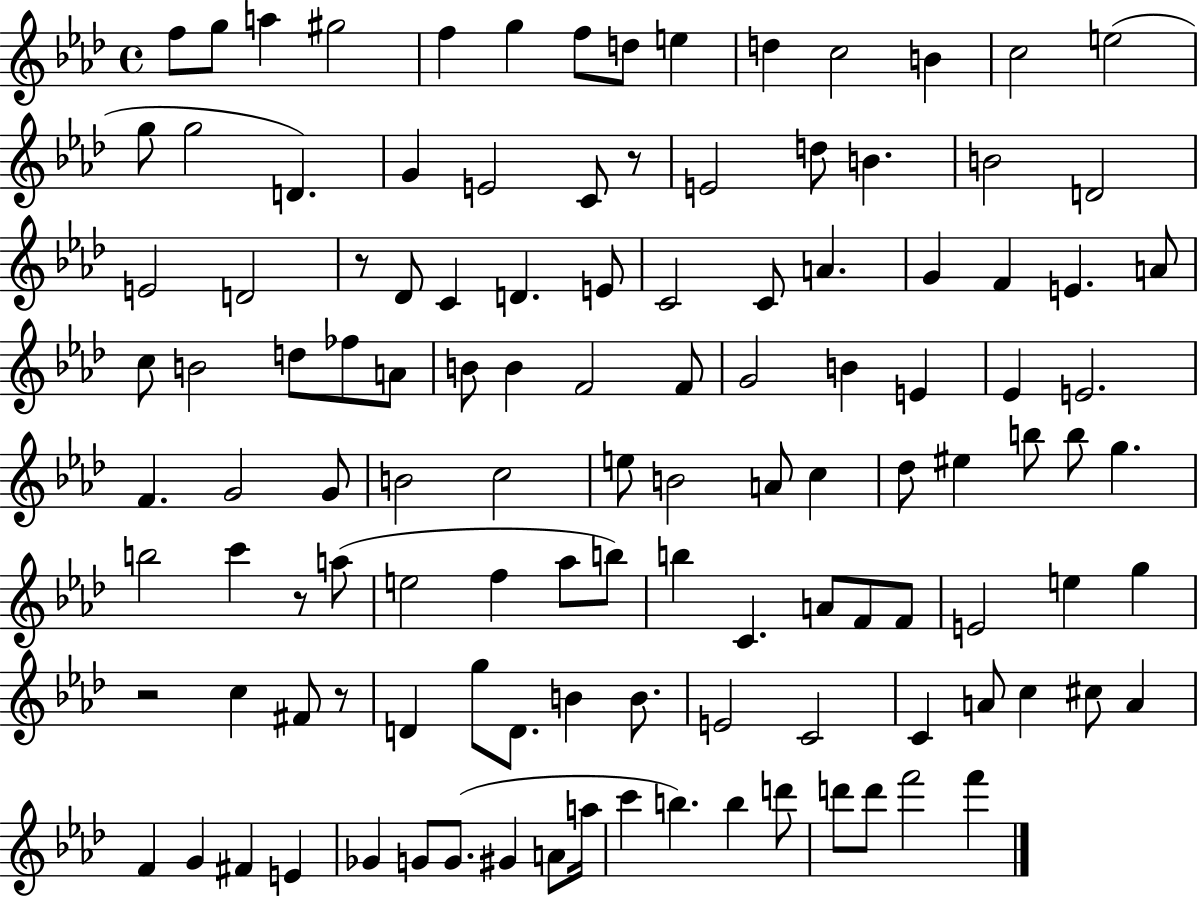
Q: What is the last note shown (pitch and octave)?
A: F6